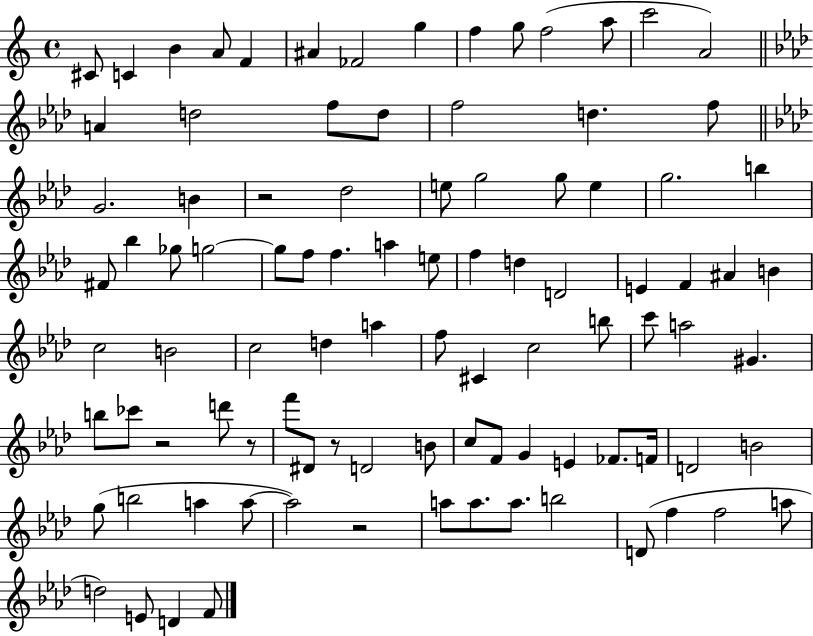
{
  \clef treble
  \time 4/4
  \defaultTimeSignature
  \key c \major
  cis'8 c'4 b'4 a'8 f'4 | ais'4 fes'2 g''4 | f''4 g''8 f''2( a''8 | c'''2 a'2) | \break \bar "||" \break \key f \minor a'4 d''2 f''8 d''8 | f''2 d''4. f''8 | \bar "||" \break \key aes \major g'2. b'4 | r2 des''2 | e''8 g''2 g''8 e''4 | g''2. b''4 | \break fis'8 bes''4 ges''8 g''2~ | g''8 f''8 f''4. a''4 e''8 | f''4 d''4 d'2 | e'4 f'4 ais'4 b'4 | \break c''2 b'2 | c''2 d''4 a''4 | f''8 cis'4 c''2 b''8 | c'''8 a''2 gis'4. | \break b''8 ces'''8 r2 d'''8 r8 | f'''8 dis'8 r8 d'2 b'8 | c''8 f'8 g'4 e'4 fes'8. f'16 | d'2 b'2 | \break g''8( b''2 a''4 a''8~ | a''2) r2 | a''8 a''8. a''8. b''2 | d'8( f''4 f''2 a''8 | \break d''2) e'8 d'4 f'8 | \bar "|."
}